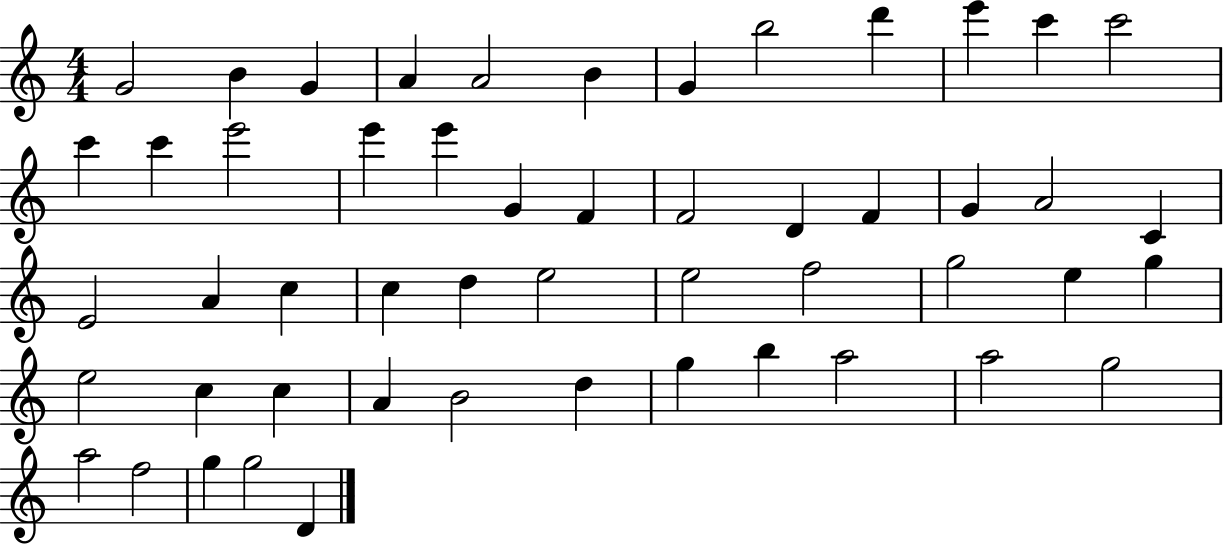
G4/h B4/q G4/q A4/q A4/h B4/q G4/q B5/h D6/q E6/q C6/q C6/h C6/q C6/q E6/h E6/q E6/q G4/q F4/q F4/h D4/q F4/q G4/q A4/h C4/q E4/h A4/q C5/q C5/q D5/q E5/h E5/h F5/h G5/h E5/q G5/q E5/h C5/q C5/q A4/q B4/h D5/q G5/q B5/q A5/h A5/h G5/h A5/h F5/h G5/q G5/h D4/q